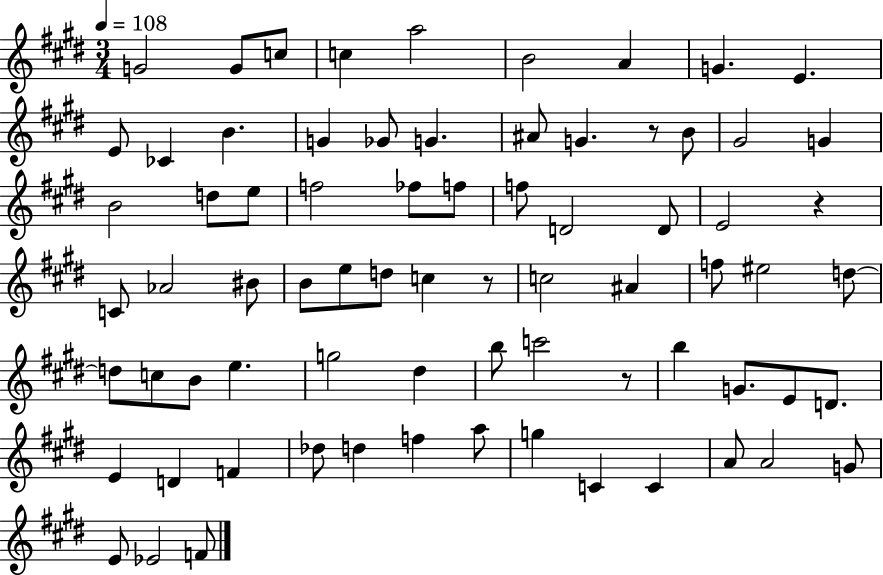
X:1
T:
M:3/4
L:1/8
Q:1/4=108
K:E
=G4 =G =c | =c2 a4 | B4 A2 | =G3 E3 |
E _C2 B3 | =G2 _G =G3 | ^A =G3 z B | G4 =G2 |
B4 =d e | =f4 _f =f | =f =D4 =D | E4 z2 |
=C _A4 ^B | B e =d =c2 z | =c4 ^A2 | =f ^e4 =d- |
=d =c B e3 | =g4 d2 | b =c'4 z | b2 =G3/2 E =D3/2 |
E2 =D2 =F2 | _d =d2 =f2 a | =g2 =C2 =C2 | A A4 =G |
E _E4 =F |]